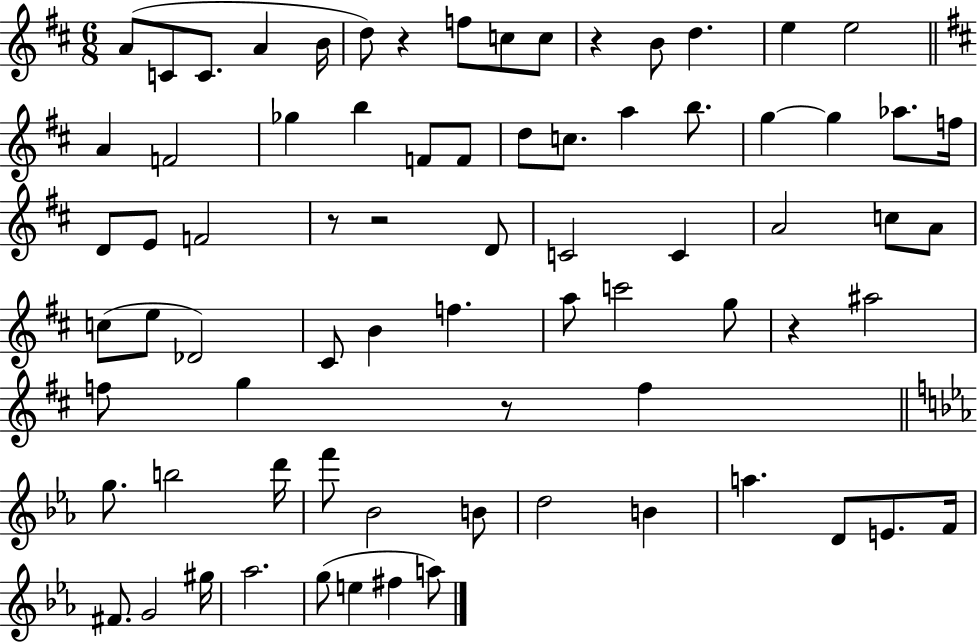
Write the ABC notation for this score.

X:1
T:
M:6/8
L:1/8
K:D
(A =C =C3/2 A2 B/2 | d) z2 =f =c =c | z2 B d3 | e2 e4 ||
K:D
A2 =F4 | _g2 b2 =F =F | d =c3/2 a2 b3/2 | g2- g2 _a3/2 =f/2 |
D E =F4 | z z4 D | =C4 =C2 | A4 =c A |
(=c e _D4) | C B2 =f3 | a =c'4 g | z2 ^a4 |
=f g2 z =f2 ||
K:Eb
g3/2 =b4 d'/2 | f' B4 =B | d4 =B2 | =a3 D =E3/2 F/2 |
^F3/2 G4 ^g/2 | a6 | (g =e2 ^f2 =a) |]